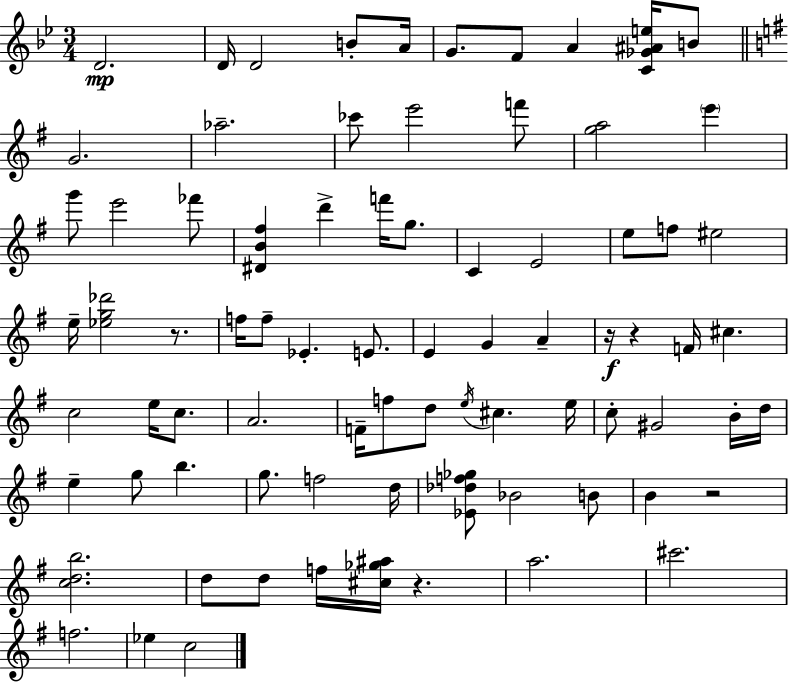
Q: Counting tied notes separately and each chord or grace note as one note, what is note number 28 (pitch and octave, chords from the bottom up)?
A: F5